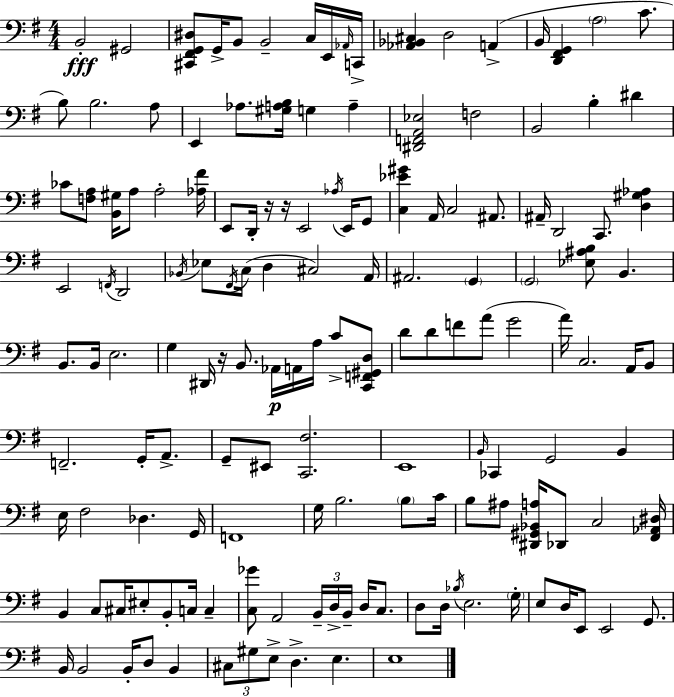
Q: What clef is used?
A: bass